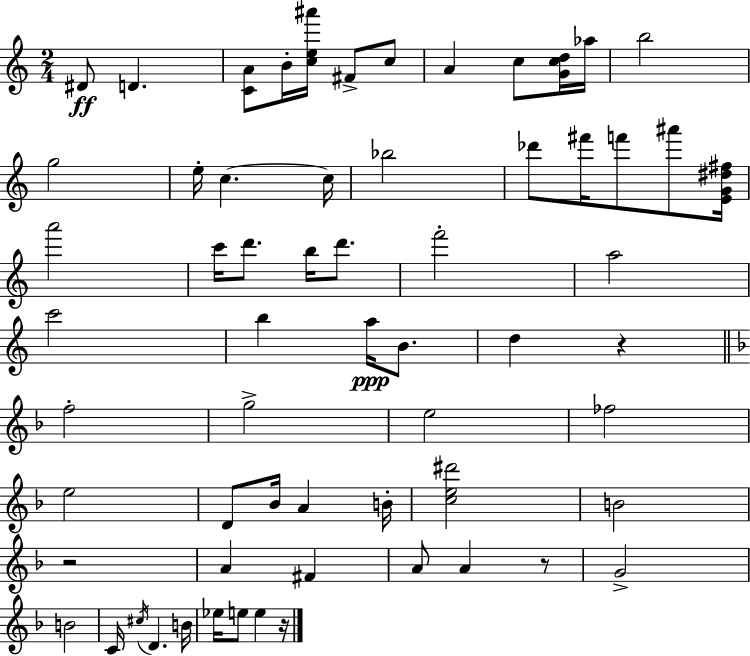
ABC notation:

X:1
T:
M:2/4
L:1/8
K:Am
!ff!^D =D3 | [CA] .B/2 [ce^a']/2 !accent!^F c | A2 c [Gcd]/2 _a/2 | b4 |
g4 | .e/2 c3- c/2 | _b4 | _d' ^f'/2 =f' ^a' [EG^d^f]/2 |
a'4 | c'/2 d'3/2 b/2 d'3/2 | .f'4 | a4 |
c'4 | b2 !ppp!a/2 B3/2 | d2 z2 ||
K:F
.f4 | !accent!g4 | e4 | _f4 |
e4 | D B/2 A2 .=B/2 | [ce^d']4 | =B4 |
z4 | A2 ^F2 | A A2 z | !accent!G4 |
=B4 | C/2 {/^c/2} D3 =B/2 | _e/2 =e =e2 z/2 |]